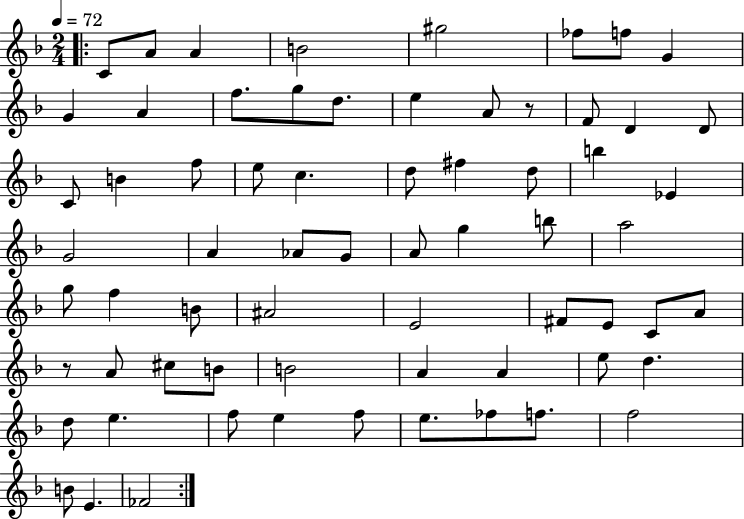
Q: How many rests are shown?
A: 2